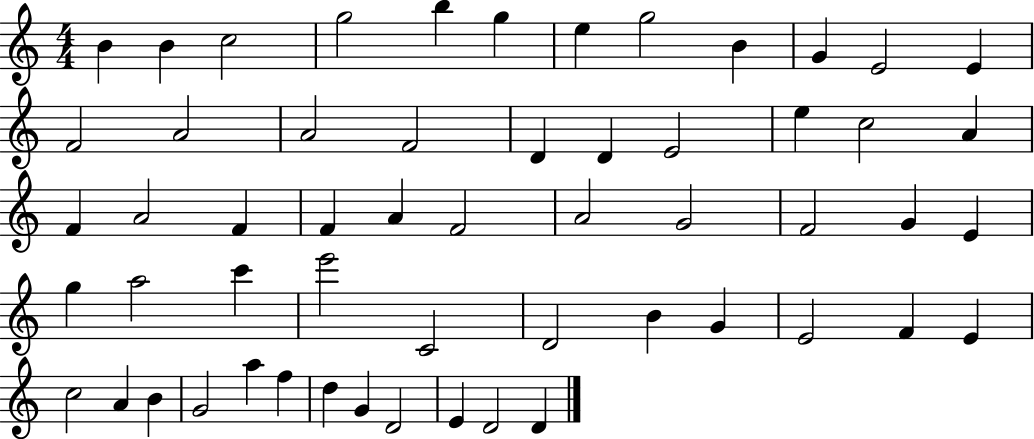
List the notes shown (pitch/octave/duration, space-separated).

B4/q B4/q C5/h G5/h B5/q G5/q E5/q G5/h B4/q G4/q E4/h E4/q F4/h A4/h A4/h F4/h D4/q D4/q E4/h E5/q C5/h A4/q F4/q A4/h F4/q F4/q A4/q F4/h A4/h G4/h F4/h G4/q E4/q G5/q A5/h C6/q E6/h C4/h D4/h B4/q G4/q E4/h F4/q E4/q C5/h A4/q B4/q G4/h A5/q F5/q D5/q G4/q D4/h E4/q D4/h D4/q